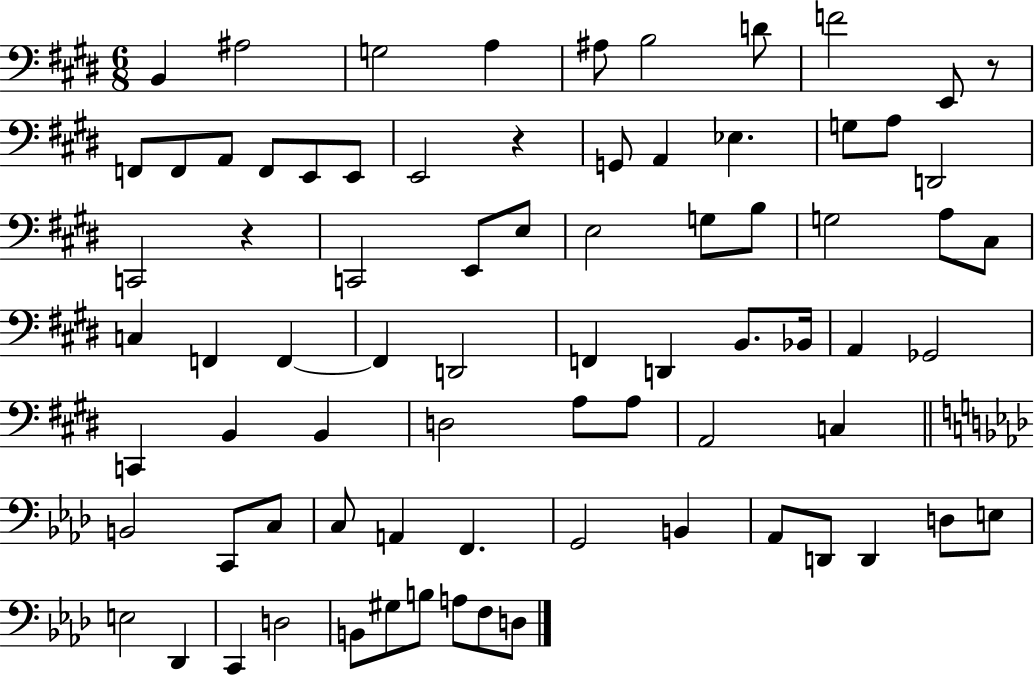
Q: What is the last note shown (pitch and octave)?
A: D3